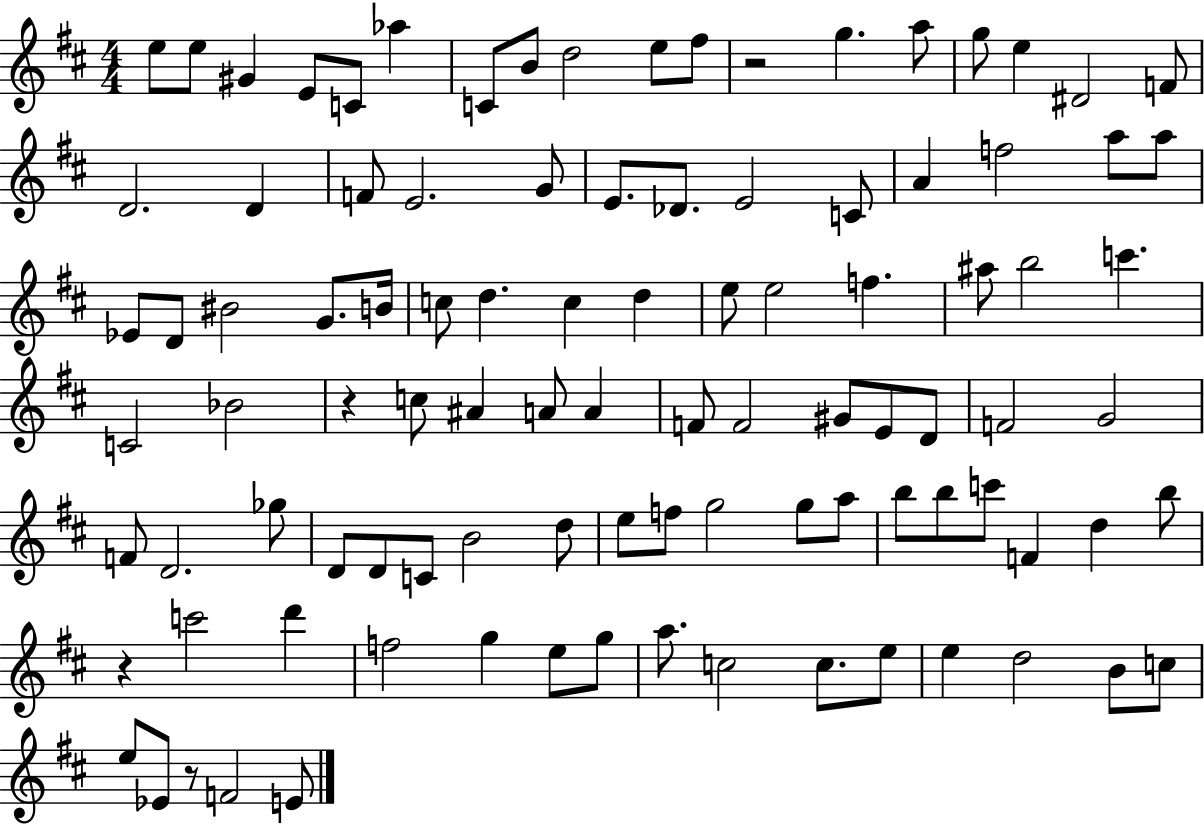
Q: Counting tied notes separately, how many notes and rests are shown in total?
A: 99